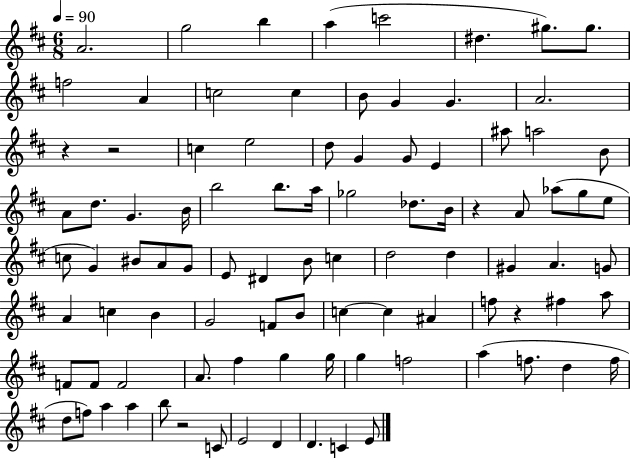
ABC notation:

X:1
T:
M:6/8
L:1/8
Q:1/4=90
K:D
A6 | g4 b2 | (a2 =c'4 | ^d3 ^g3/2) ^g3/2 |
=f4 A2 | =c4 =c2 | B G2 G3 | A6 |
z2 z4 | =c2 e4 | d G2 G E2 | ^a =a4 B |
A d3/2 G3 B/2 | b4 b3/2 a/2 | _g4 _d3/2 B/2 | z2 A (_a g e |
=c G2) ^B A G | E ^D2 B =c2 | d4 d2 | ^G2 A3 =G |
A2 =c2 B2 | G4 =F B | =c2- =c2 ^A2 | =f z2 ^f2 a |
=F =F =F4 | A3/2 f2 g2 g/2 | g2 =f4 | (a2 =f3/2 d2 =f/2 |
d =f) a2 a2 | b z4 =C | E4 D2 | D3 =C2 E |]